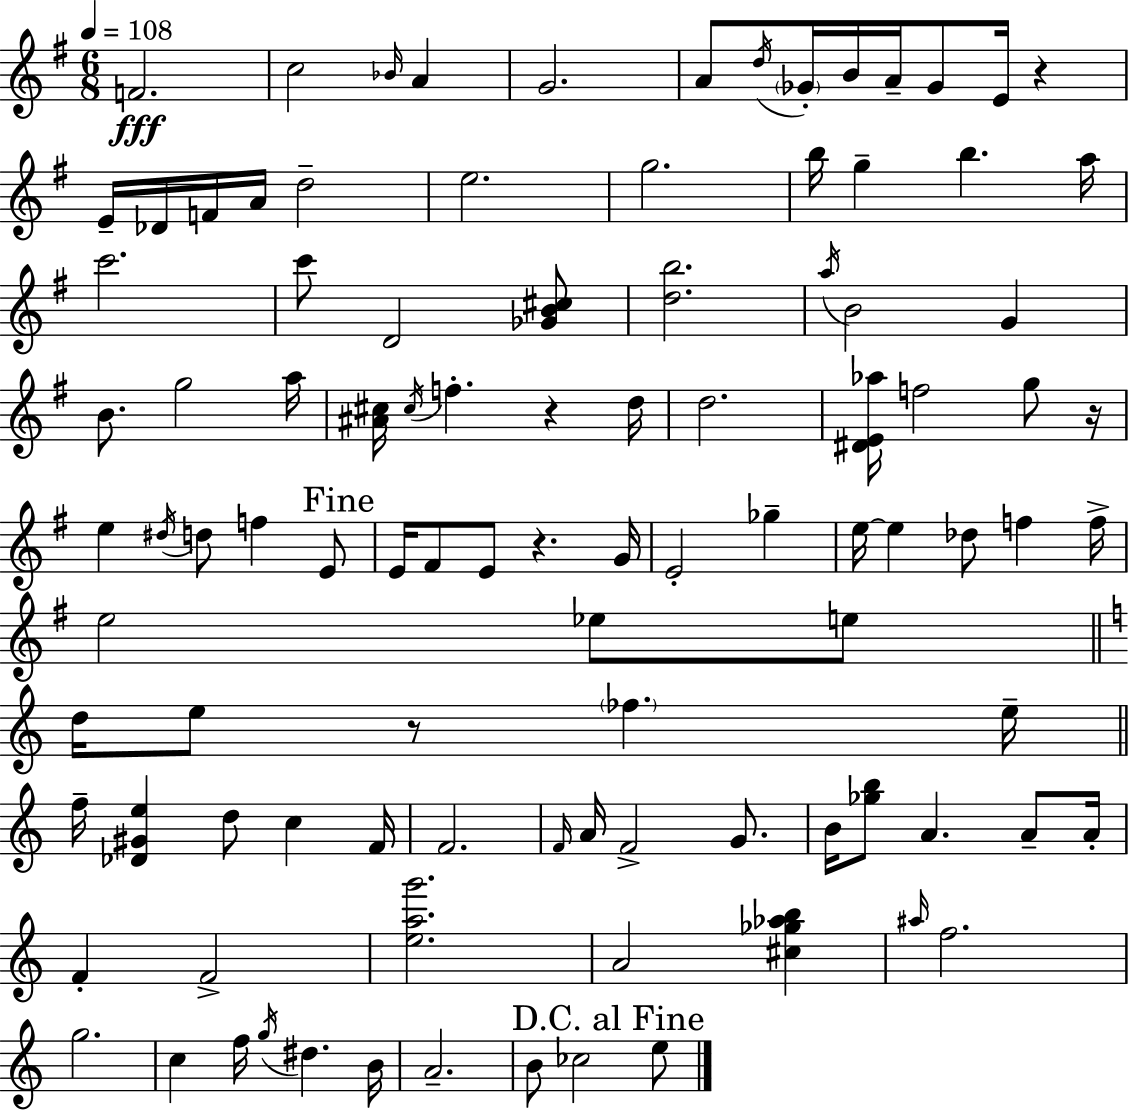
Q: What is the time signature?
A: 6/8